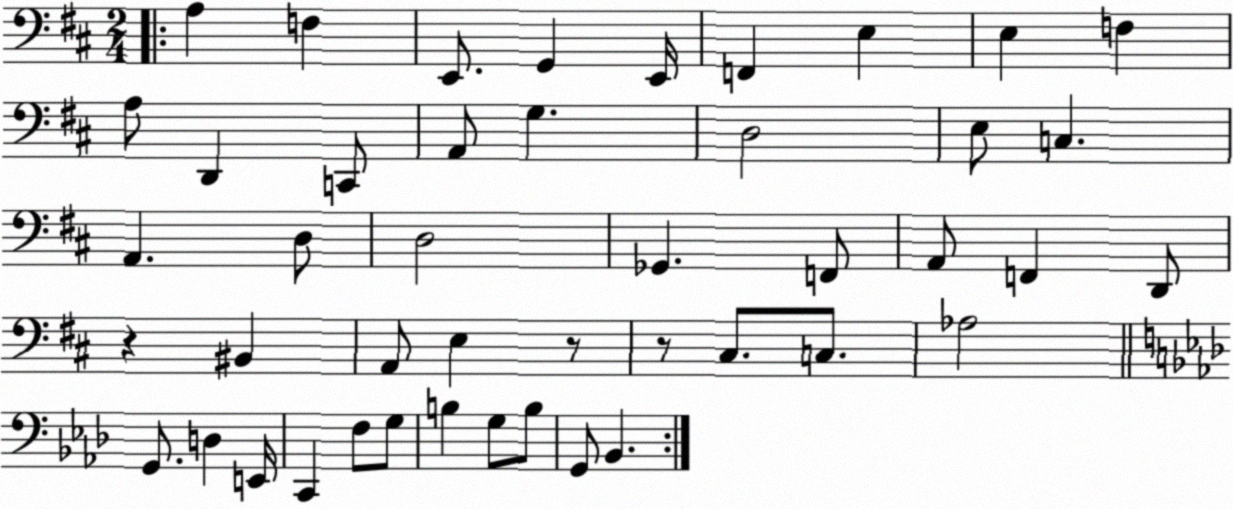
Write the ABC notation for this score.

X:1
T:
M:2/4
L:1/8
K:D clef=bass
|: A,2 =F,2 | E,,3/2 G,,2 E,,/2 | =F,,2 E,2 | E,2 =F,2 |
A, D,,2 =C,, | A,, G,3 | D,4 | E, =C,3 |
A,,3 D, | D,4 | _G,,3 =F,, | A,, =F,,2 D,, |
z2 ^B,,2 | A,, E,2 z | z C,3/2 =C,3/2 | _A,4 ||
K:Ab clef=bass
G,,3/2 =D,2 =E,,/2 | C,,2 F, G, | =B,2 G, =B, | G,, B,,3 :|